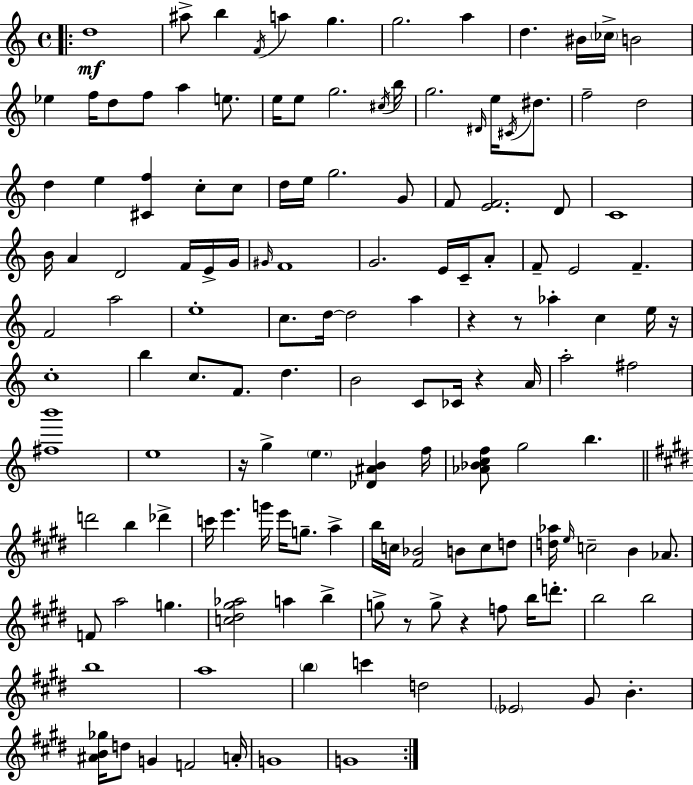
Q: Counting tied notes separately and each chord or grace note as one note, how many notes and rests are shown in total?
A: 143